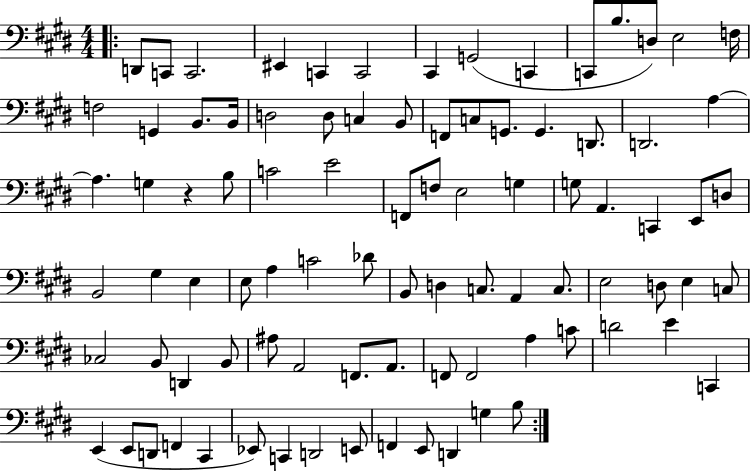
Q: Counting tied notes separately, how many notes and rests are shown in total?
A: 89